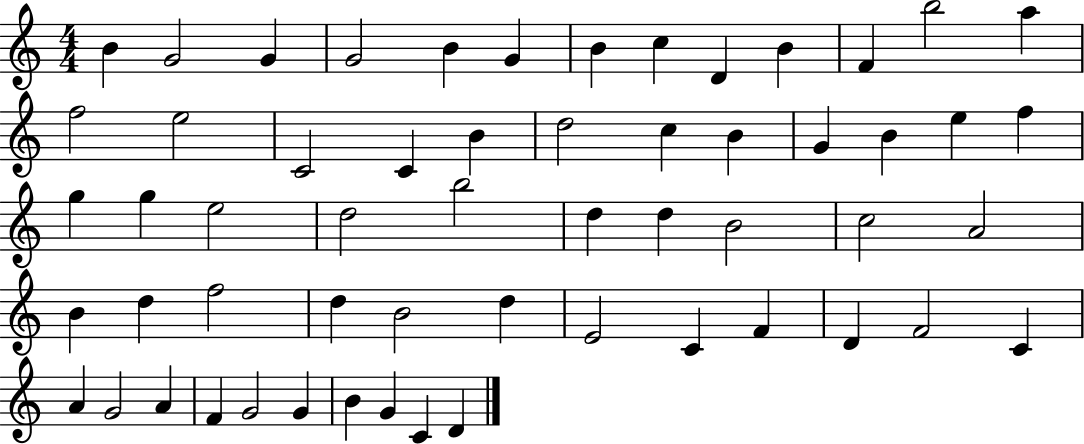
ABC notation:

X:1
T:
M:4/4
L:1/8
K:C
B2 G4 G2 | G4 B2 G2 | B2 c2 D2 B2 | F2 b4 a2 |
f4 e4 | C4 C2 B2 | d4 c2 B2 | G2 B2 e2 f2 |
g2 g2 e4 | d4 b4 | d2 d2 B4 | c4 A4 |
B2 d2 f4 | d2 B4 d2 | E4 C2 F2 | D2 F4 C2 |
A2 G4 A2 | F2 G4 G2 | B2 G2 C2 D2 |]